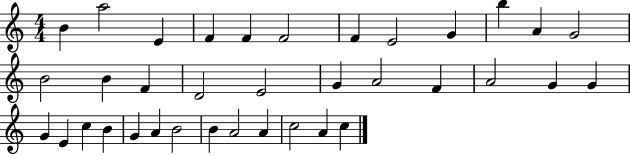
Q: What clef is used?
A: treble